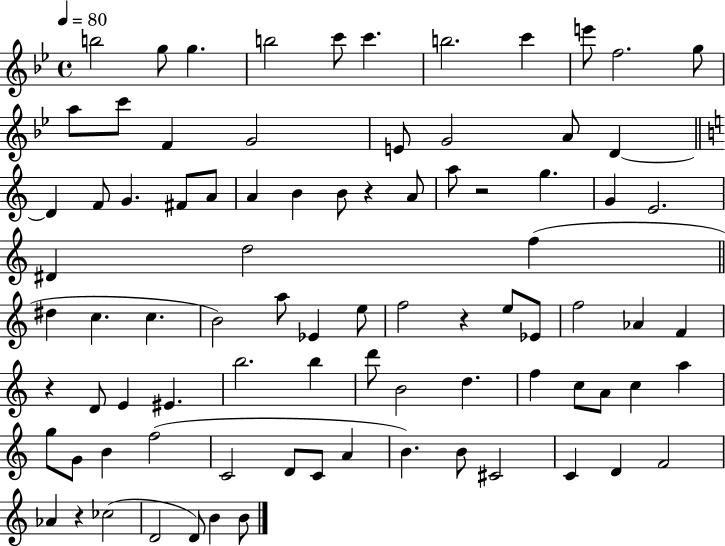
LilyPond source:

{
  \clef treble
  \time 4/4
  \defaultTimeSignature
  \key bes \major
  \tempo 4 = 80
  b''2 g''8 g''4. | b''2 c'''8 c'''4. | b''2. c'''4 | e'''8 f''2. g''8 | \break a''8 c'''8 f'4 g'2 | e'8 g'2 a'8 d'4~ | \bar "||" \break \key a \minor d'4 f'8 g'4. fis'8 a'8 | a'4 b'4 b'8 r4 a'8 | a''8 r2 g''4. | g'4 e'2. | \break dis'4 d''2 f''4( | \bar "||" \break \key c \major dis''4 c''4. c''4. | b'2) a''8 ees'4 e''8 | f''2 r4 e''8 ees'8 | f''2 aes'4 f'4 | \break r4 d'8 e'4 eis'4. | b''2. b''4 | d'''8 b'2 d''4. | f''4 c''8 a'8 c''4 a''4 | \break g''8 g'8 b'4 f''2( | c'2 d'8 c'8 a'4 | b'4.) b'8 cis'2 | c'4 d'4 f'2 | \break aes'4 r4 ces''2( | d'2 d'8) b'4 b'8 | \bar "|."
}